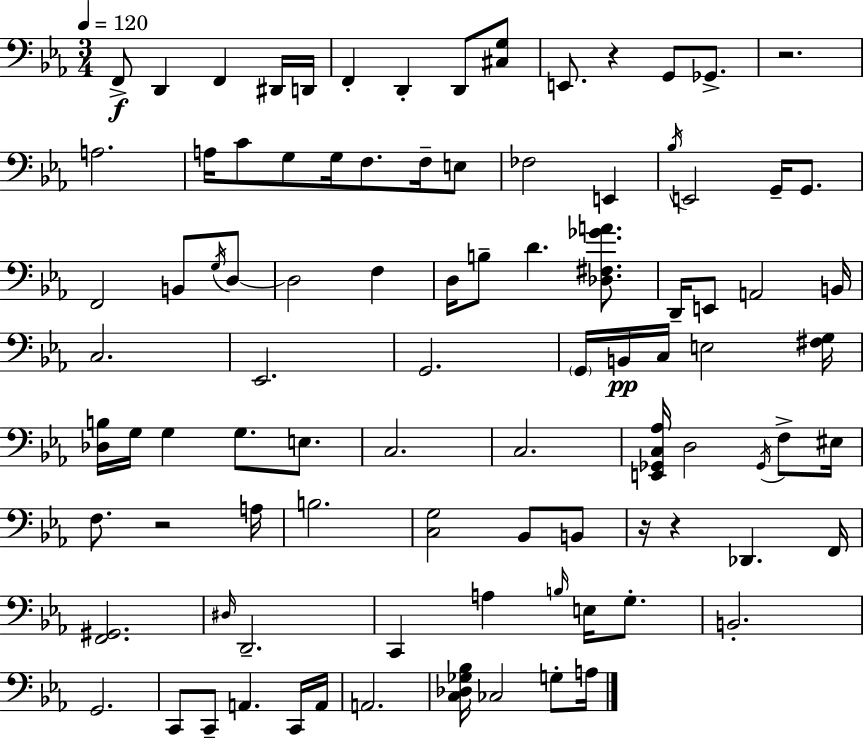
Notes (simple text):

F2/e D2/q F2/q D#2/s D2/s F2/q D2/q D2/e [C#3,G3]/e E2/e. R/q G2/e Gb2/e. R/h. A3/h. A3/s C4/e G3/e G3/s F3/e. F3/s E3/e Fb3/h E2/q {Bb3/s} E2/h G2/s G2/e. F2/h B2/e {G3/s} D3/e D3/h F3/q D3/s B3/e D4/q. [Db3,F#3,Gb4,A4]/e. D2/s E2/e A2/h B2/s C3/h. Eb2/h. G2/h. G2/s B2/s C3/s E3/h [F#3,G3]/s [Db3,B3]/s G3/s G3/q G3/e. E3/e. C3/h. C3/h. [E2,Gb2,C3,Ab3]/s D3/h {Gb2/s} F3/e E#3/s F3/e. R/h A3/s B3/h. [C3,G3]/h Bb2/e B2/e R/s R/q Db2/q. F2/s [F2,G#2]/h. {D#3/s} D2/h. C2/q A3/q {B3/s} E3/s G3/e. B2/h. G2/h. C2/e C2/e A2/q. C2/s A2/s A2/h. [C3,Db3,Gb3,Bb3]/s Cb3/h G3/e A3/s